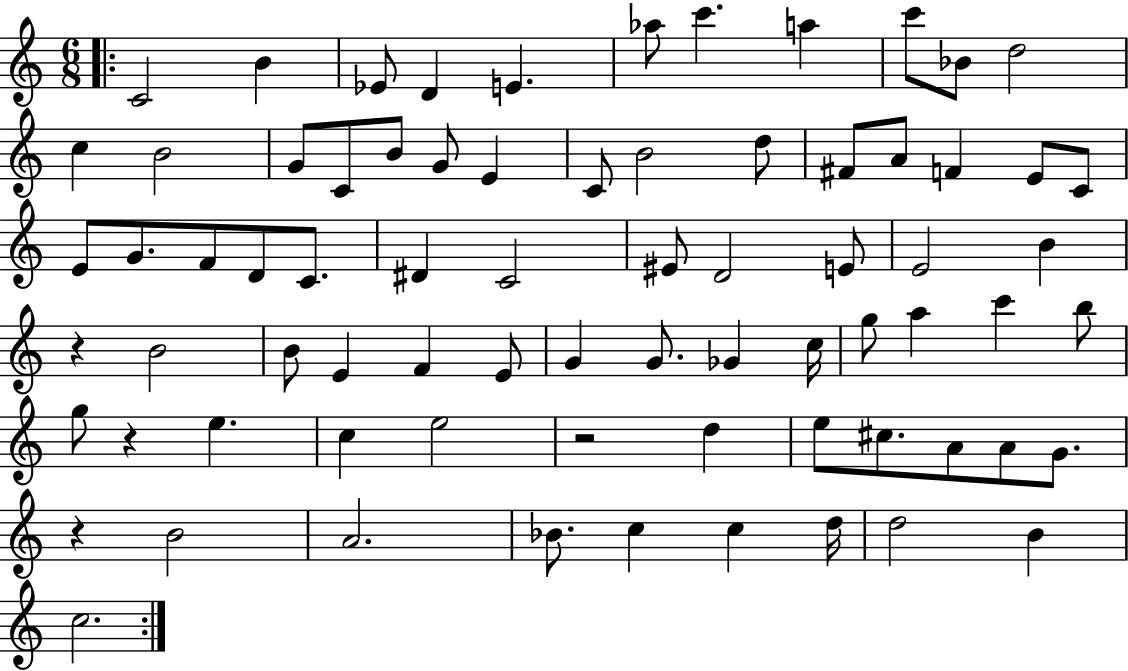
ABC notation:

X:1
T:
M:6/8
L:1/8
K:C
|: C4 B2 | _E D2 =E3 | _a c'3 =a2 | c' _B d4 |
c2 B4 | G C B G E2 | C B4 d | ^F A =F2 E C |
E G3/2 F D C3/2 | ^D2 C4 | ^E D4 =E | E4 B2 |
z2 B4 | B E2 F2 E | G2 G3/2 _G2 c/2 | g a2 c'2 b |
g z2 e3 | c2 e4 | z4 d2 | e ^c3/2 A A G3/2 |
z2 B4 | A6 | _B3/2 c2 c2 d/2 | d4 B2 |
c6 :|